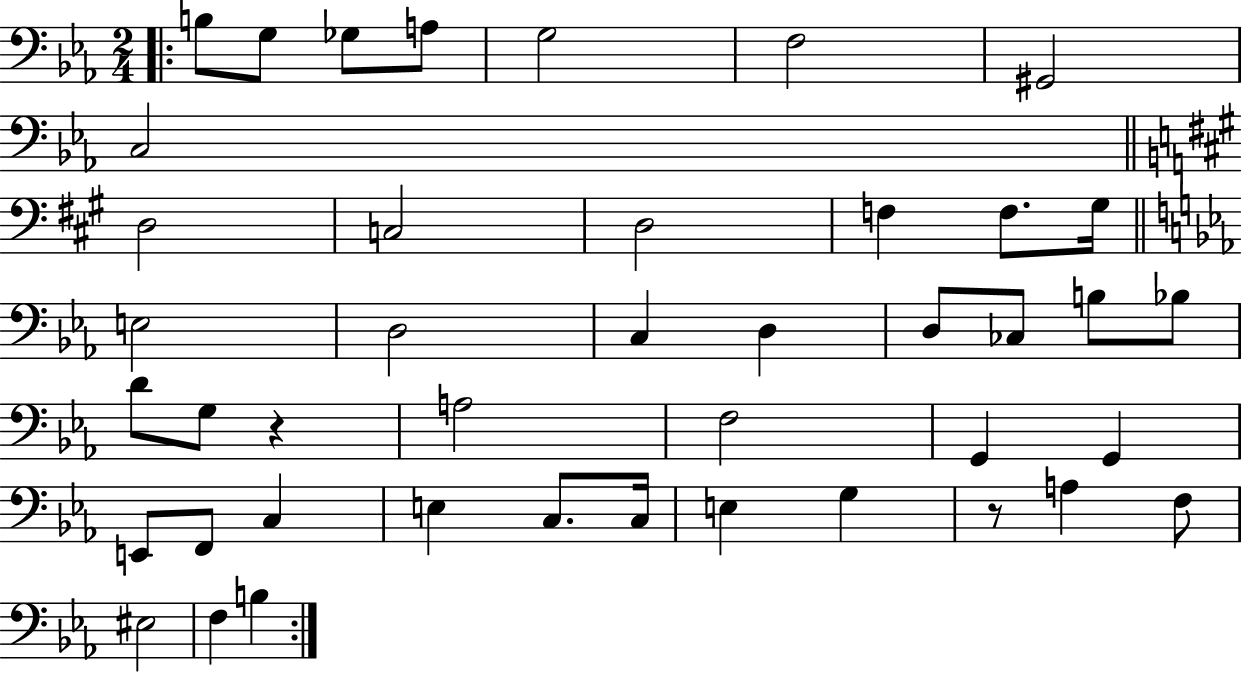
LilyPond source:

{
  \clef bass
  \numericTimeSignature
  \time 2/4
  \key ees \major
  \repeat volta 2 { \bar ".|:" b8 g8 ges8 a8 | g2 | f2 | gis,2 | \break c2 | \bar "||" \break \key a \major d2 | c2 | d2 | f4 f8. gis16 | \break \bar "||" \break \key ees \major e2 | d2 | c4 d4 | d8 ces8 b8 bes8 | \break d'8 g8 r4 | a2 | f2 | g,4 g,4 | \break e,8 f,8 c4 | e4 c8. c16 | e4 g4 | r8 a4 f8 | \break eis2 | f4 b4 | }
}